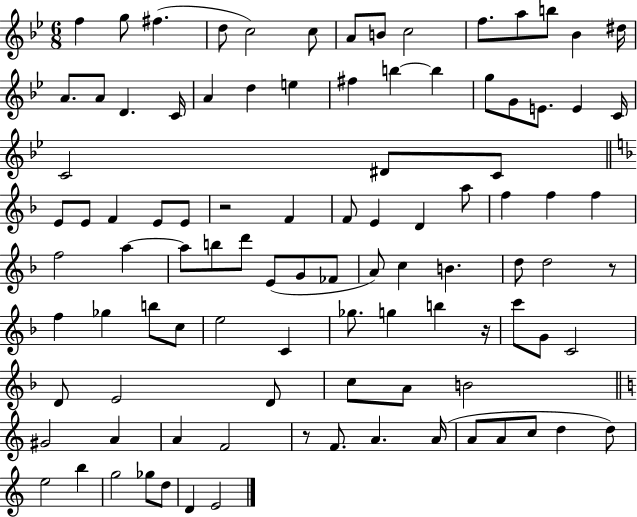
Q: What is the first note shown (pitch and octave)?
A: F5